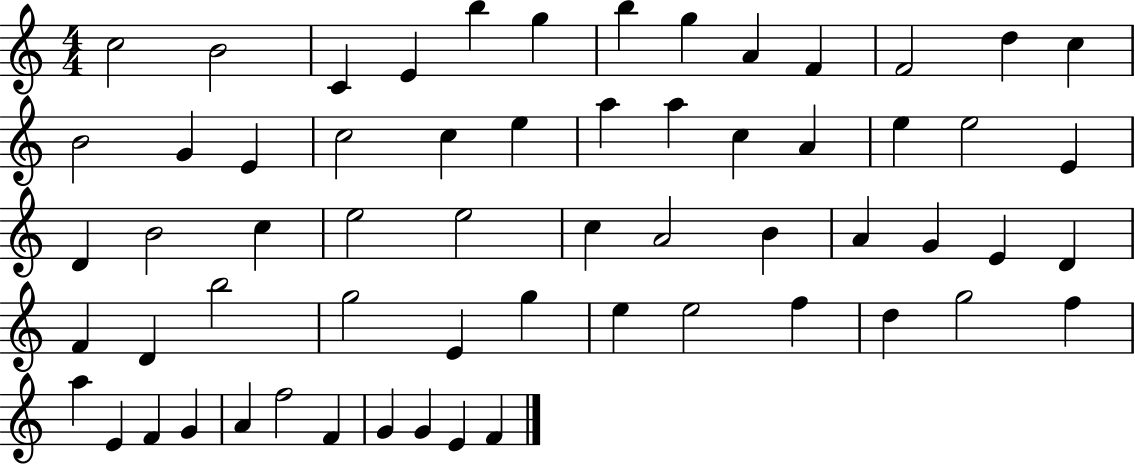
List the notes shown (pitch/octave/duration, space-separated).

C5/h B4/h C4/q E4/q B5/q G5/q B5/q G5/q A4/q F4/q F4/h D5/q C5/q B4/h G4/q E4/q C5/h C5/q E5/q A5/q A5/q C5/q A4/q E5/q E5/h E4/q D4/q B4/h C5/q E5/h E5/h C5/q A4/h B4/q A4/q G4/q E4/q D4/q F4/q D4/q B5/h G5/h E4/q G5/q E5/q E5/h F5/q D5/q G5/h F5/q A5/q E4/q F4/q G4/q A4/q F5/h F4/q G4/q G4/q E4/q F4/q